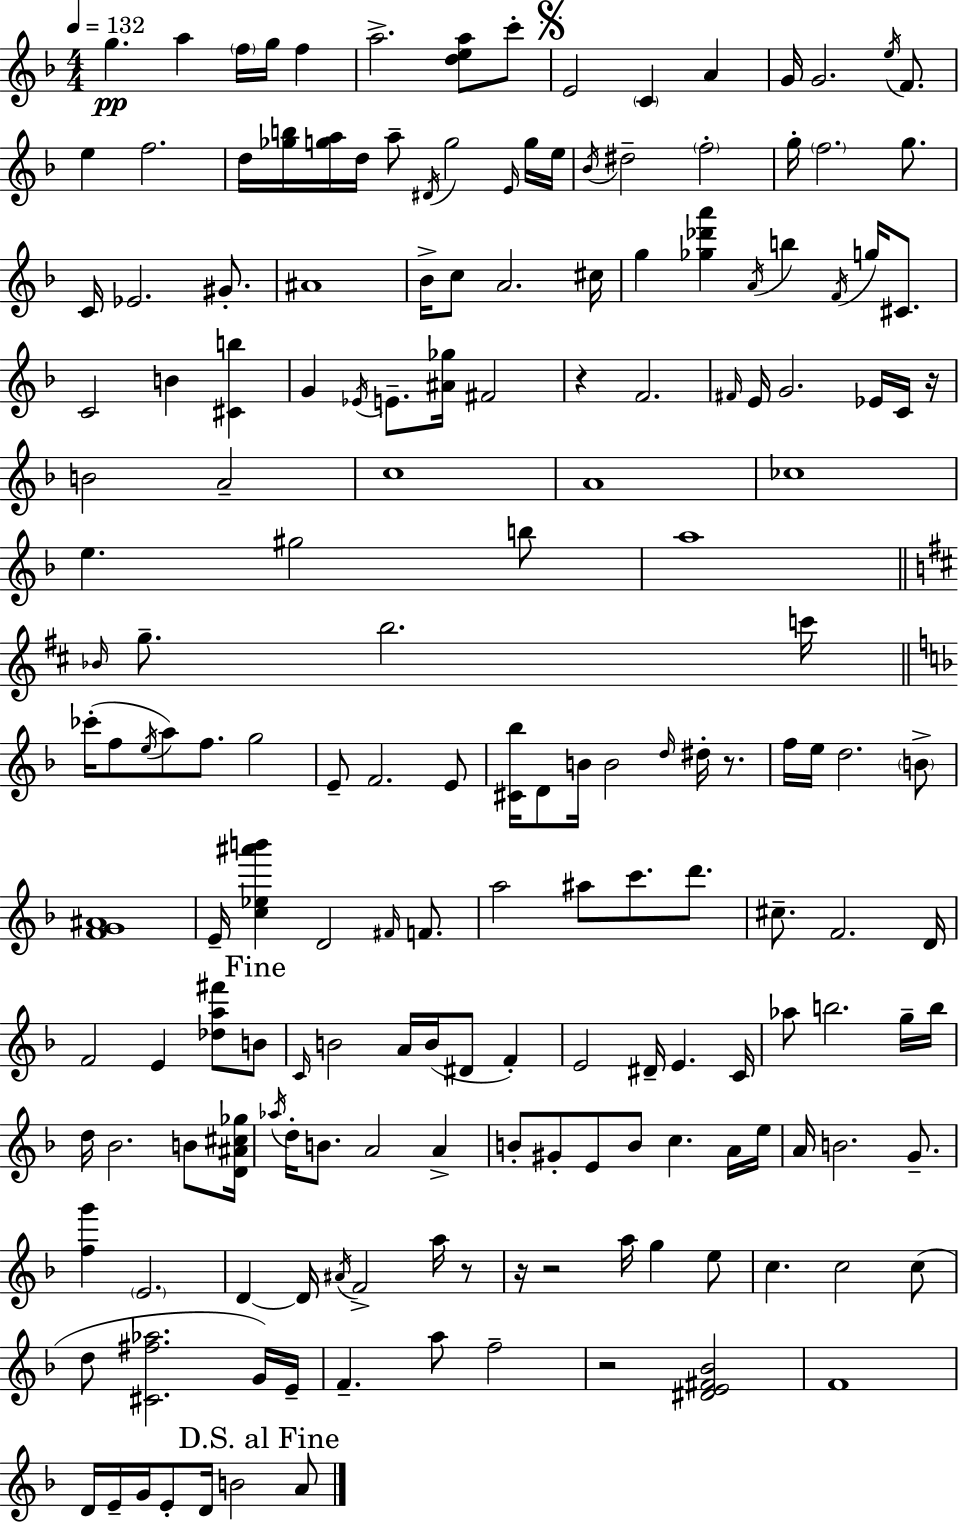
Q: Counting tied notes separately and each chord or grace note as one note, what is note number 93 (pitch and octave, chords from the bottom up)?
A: D5